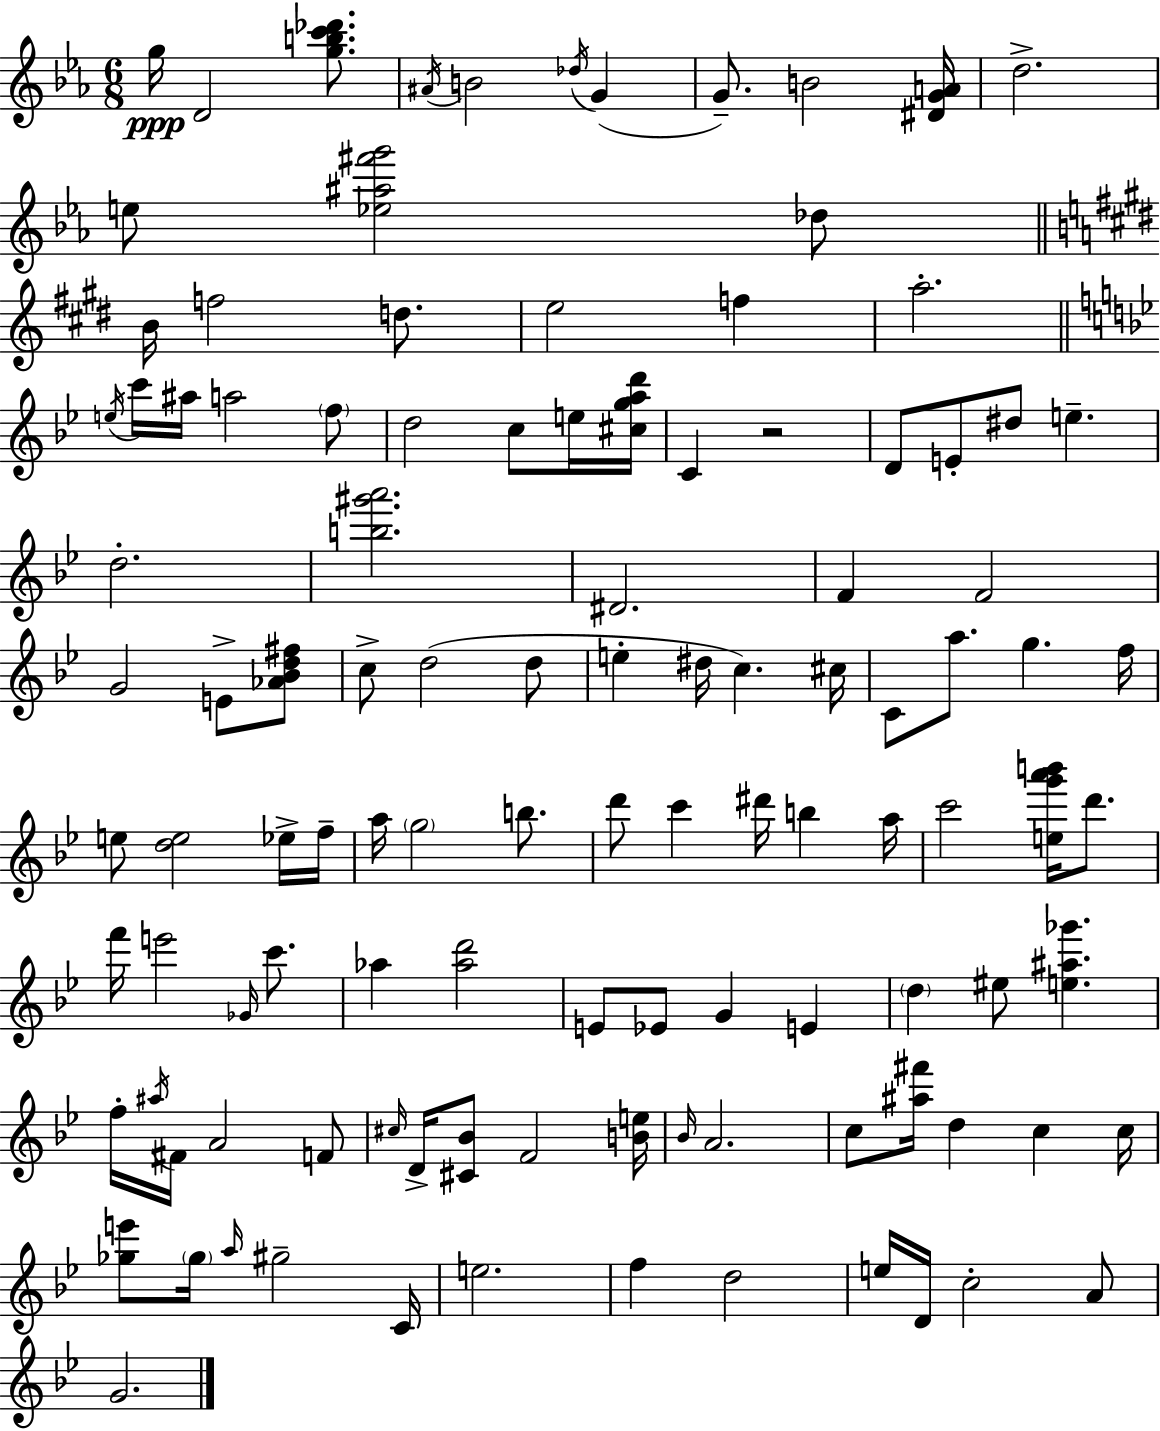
{
  \clef treble
  \numericTimeSignature
  \time 6/8
  \key c \minor
  g''16\ppp d'2 <g'' b'' c''' des'''>8. | \acciaccatura { ais'16 } b'2 \acciaccatura { des''16 }( g'4 | g'8.--) b'2 <dis' g' a'>16 | d''2.-> | \break e''8 <ees'' ais'' fis''' g'''>2 des''8 | \bar "||" \break \key e \major b'16 f''2 d''8. | e''2 f''4 | a''2.-. | \bar "||" \break \key g \minor \acciaccatura { e''16 } c'''16 ais''16 a''2 \parenthesize f''8 | d''2 c''8 e''16 <cis'' g'' a'' d'''>16 | c'4 r2 | d'8 e'8-. dis''8 e''4.-- | \break d''2.-. | <b'' gis''' a'''>2. | dis'2. | f'4 f'2 | \break g'2 e'8-> <aes' bes' d'' fis''>8 | c''8-> d''2( d''8 | e''4-. dis''16 c''4.) cis''16 | c'8 a''8. g''4. f''16 | \break e''8 <d'' e''>2 ees''16-> f''16-- | a''16 \parenthesize g''2 b''8. | d'''8 c'''4 dis'''16 b''4 a''16 | c'''2 <e'' g''' a''' b'''>16 d'''8. | \break f'''16 e'''2 \grace { ges'16 } c'''8. | aes''4 <aes'' d'''>2 | e'8 ees'8 g'4 e'4 | \parenthesize d''4 eis''8 <e'' ais'' ges'''>4. | \break f''16-. \acciaccatura { ais''16 } fis'16 a'2 f'8 | \grace { cis''16 } d'16-> <cis' bes'>8 f'2 <b' e''>16 | \grace { bes'16 } a'2. | c''8 <ais'' fis'''>16 d''4 c''4 c''16 | \break <ges'' e'''>8 \parenthesize ges''16 \grace { a''16 } gis''2-- c'16 | e''2. | f''4 d''2 | e''16 d'16 c''2-. a'8 | \break g'2. | \bar "|."
}